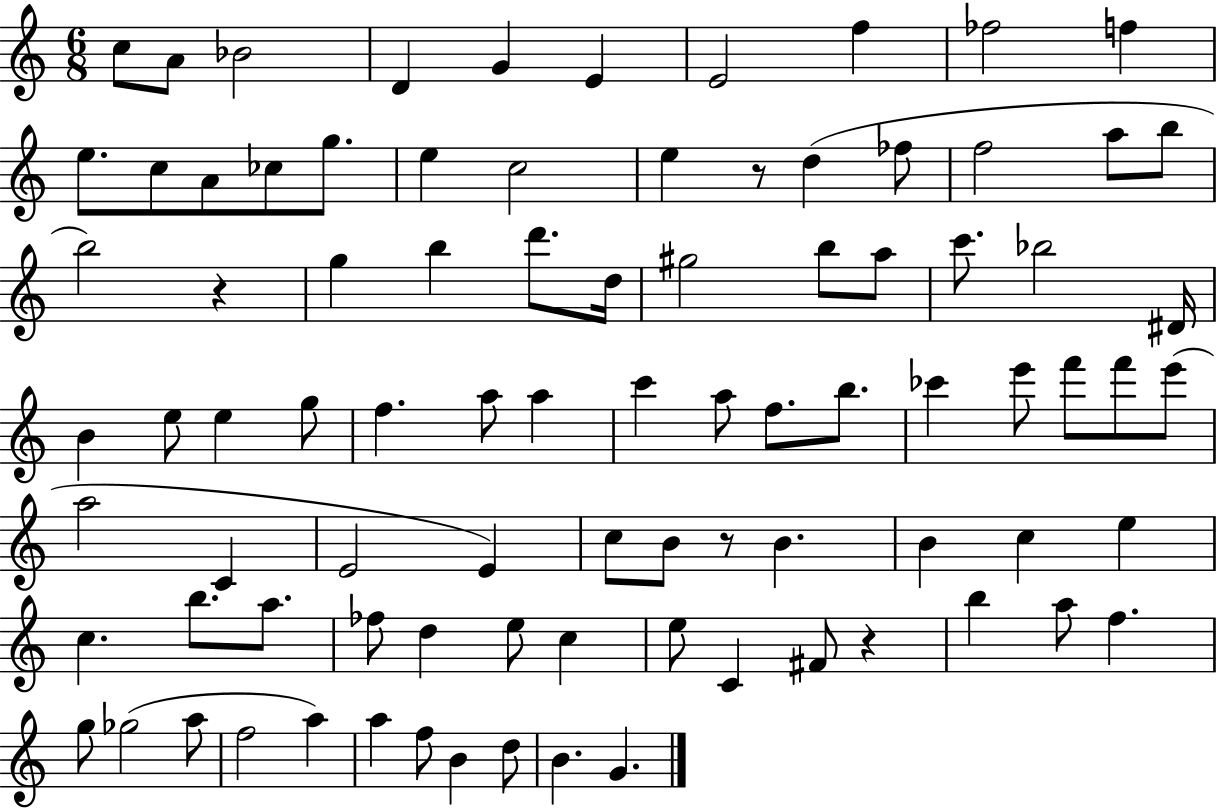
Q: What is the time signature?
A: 6/8